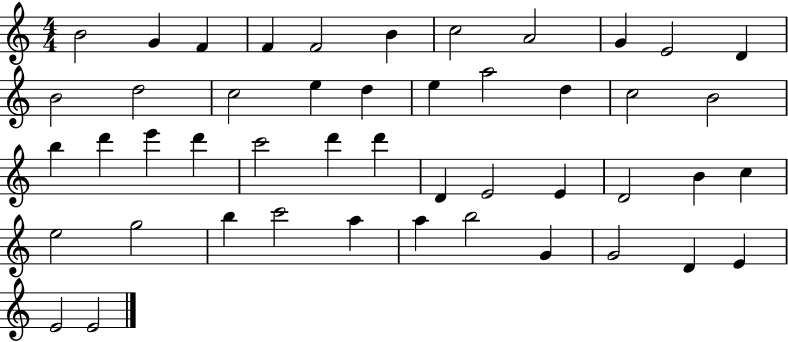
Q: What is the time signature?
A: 4/4